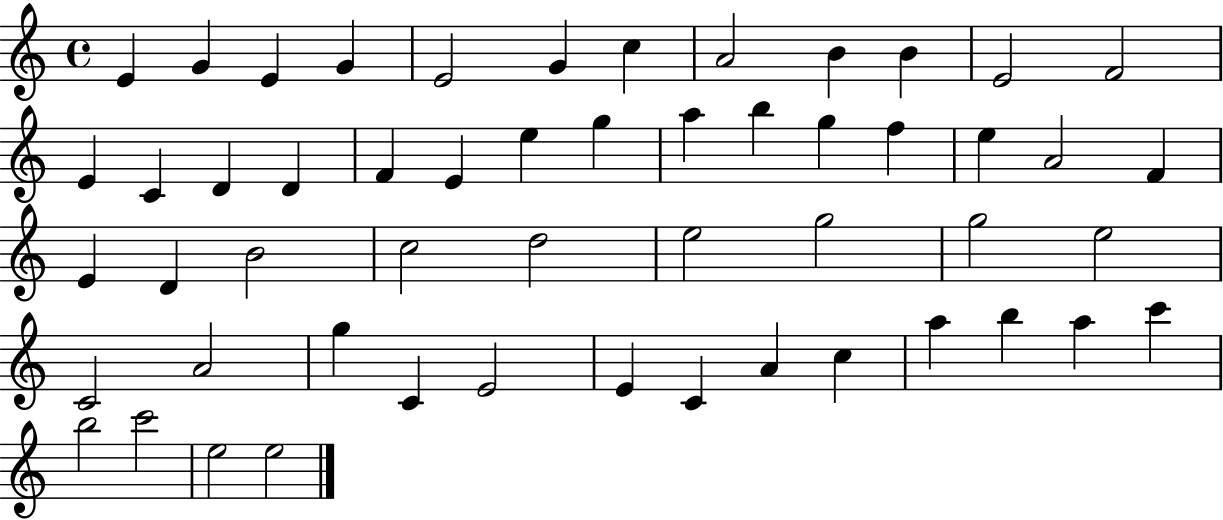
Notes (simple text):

E4/q G4/q E4/q G4/q E4/h G4/q C5/q A4/h B4/q B4/q E4/h F4/h E4/q C4/q D4/q D4/q F4/q E4/q E5/q G5/q A5/q B5/q G5/q F5/q E5/q A4/h F4/q E4/q D4/q B4/h C5/h D5/h E5/h G5/h G5/h E5/h C4/h A4/h G5/q C4/q E4/h E4/q C4/q A4/q C5/q A5/q B5/q A5/q C6/q B5/h C6/h E5/h E5/h